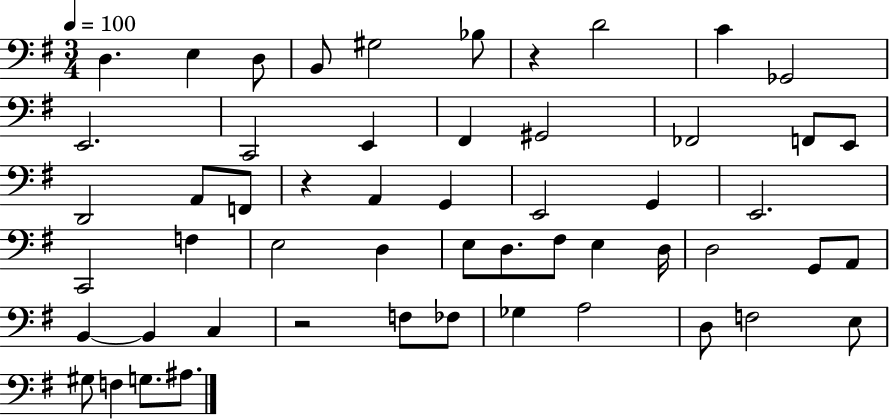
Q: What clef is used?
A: bass